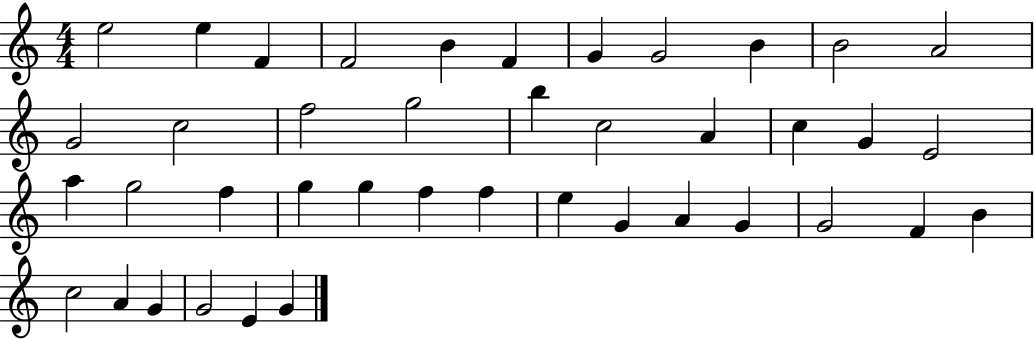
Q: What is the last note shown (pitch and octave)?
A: G4